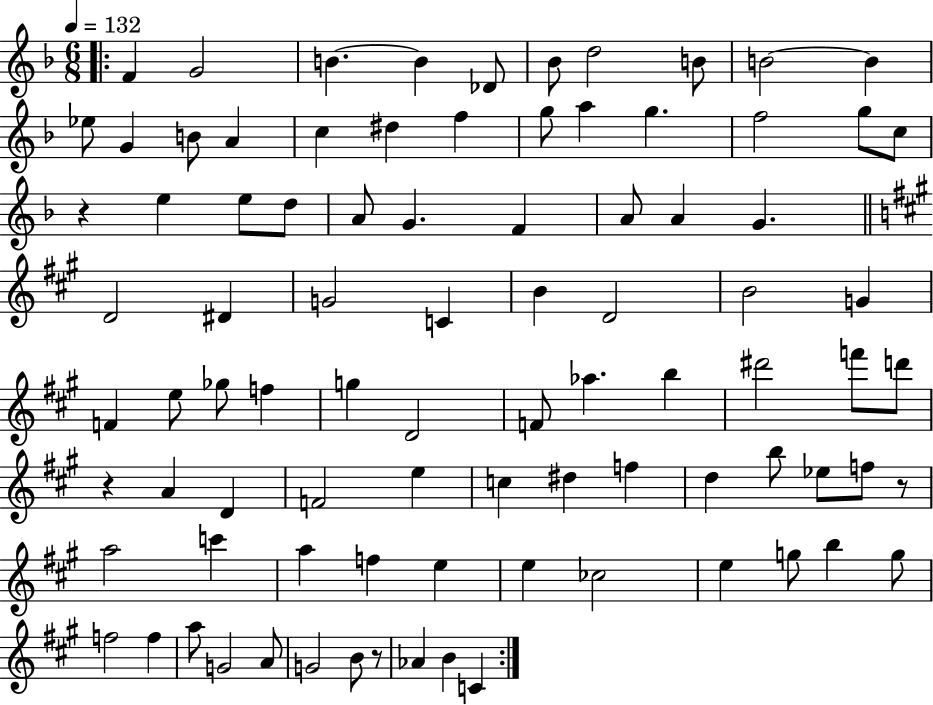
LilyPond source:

{
  \clef treble
  \numericTimeSignature
  \time 6/8
  \key f \major
  \tempo 4 = 132
  \repeat volta 2 { \bar ".|:" f'4 g'2 | b'4.~ b'4 des'8 | bes'8 d''2 b'8 | b'2~ b'4 | \break ees''8 g'4 b'8 a'4 | c''4 dis''4 f''4 | g''8 a''4 g''4. | f''2 g''8 c''8 | \break r4 e''4 e''8 d''8 | a'8 g'4. f'4 | a'8 a'4 g'4. | \bar "||" \break \key a \major d'2 dis'4 | g'2 c'4 | b'4 d'2 | b'2 g'4 | \break f'4 e''8 ges''8 f''4 | g''4 d'2 | f'8 aes''4. b''4 | dis'''2 f'''8 d'''8 | \break r4 a'4 d'4 | f'2 e''4 | c''4 dis''4 f''4 | d''4 b''8 ees''8 f''8 r8 | \break a''2 c'''4 | a''4 f''4 e''4 | e''4 ces''2 | e''4 g''8 b''4 g''8 | \break f''2 f''4 | a''8 g'2 a'8 | g'2 b'8 r8 | aes'4 b'4 c'4 | \break }
}